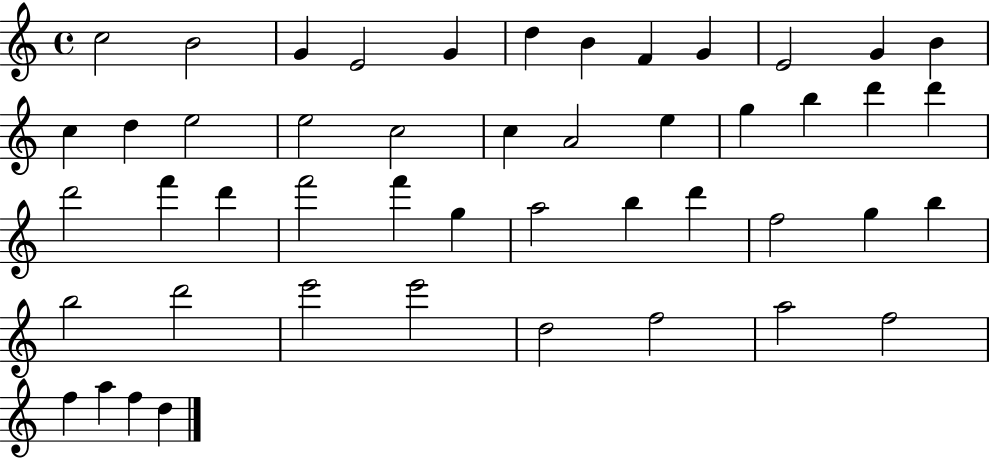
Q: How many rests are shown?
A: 0